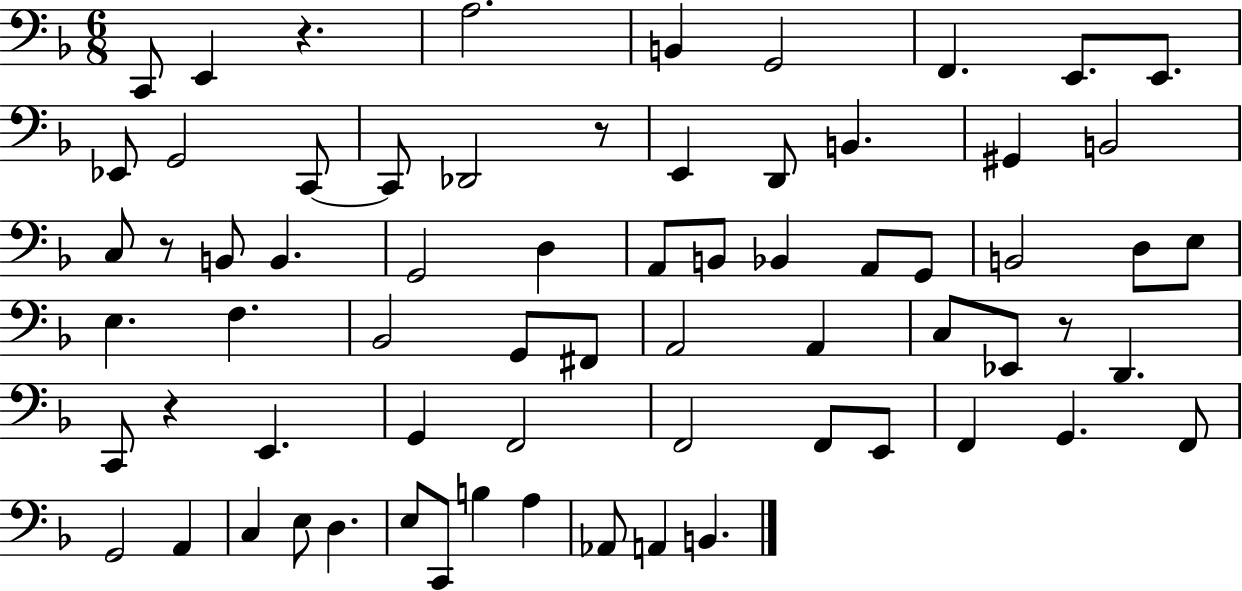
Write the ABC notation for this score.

X:1
T:
M:6/8
L:1/8
K:F clef=bass
C,, E,,2 z3 | A,6 | =B,,2 G,,4 | F,,3 E,,3/2 E,,3/2 |
_E,, G,,4 C,,- | C,, _D,,4 z | E,,2 D,, =B,,3 | ^G,,2 =B,,4 |
C, z =B,, =B,,3 | G,,4 D,2 | A,, =B,, _B,,2 A,, G,, | =B,,4 D, E, |
E,3 F,3 | B,,4 G,, ^F,, | A,,4 A,,2 | C, _E,, z D,,3 |
C,, z2 E,,3 | G,,2 F,,4 | F,,4 F,, E,, | F,,2 G,,3 F,, |
G,,4 A,,2 | C,2 E, D,3 | E, C,, =B,2 A,2 | _A,, =A,,2 =B,,3 |]